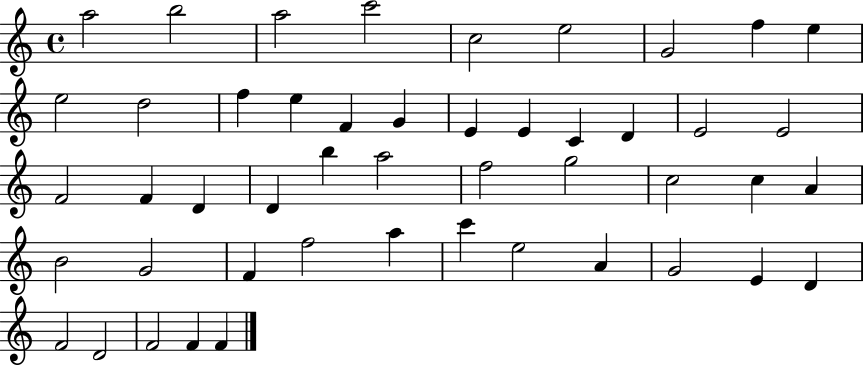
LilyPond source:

{
  \clef treble
  \time 4/4
  \defaultTimeSignature
  \key c \major
  a''2 b''2 | a''2 c'''2 | c''2 e''2 | g'2 f''4 e''4 | \break e''2 d''2 | f''4 e''4 f'4 g'4 | e'4 e'4 c'4 d'4 | e'2 e'2 | \break f'2 f'4 d'4 | d'4 b''4 a''2 | f''2 g''2 | c''2 c''4 a'4 | \break b'2 g'2 | f'4 f''2 a''4 | c'''4 e''2 a'4 | g'2 e'4 d'4 | \break f'2 d'2 | f'2 f'4 f'4 | \bar "|."
}